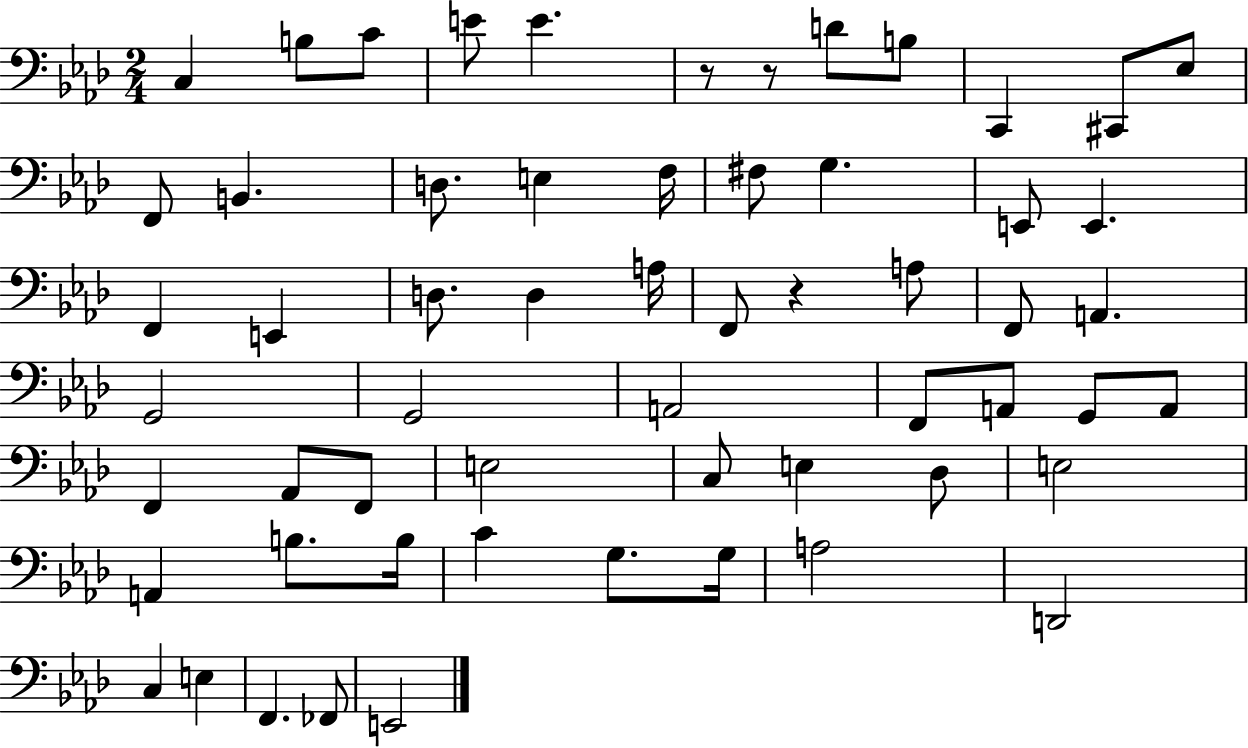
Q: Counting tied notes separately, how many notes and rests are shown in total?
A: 59